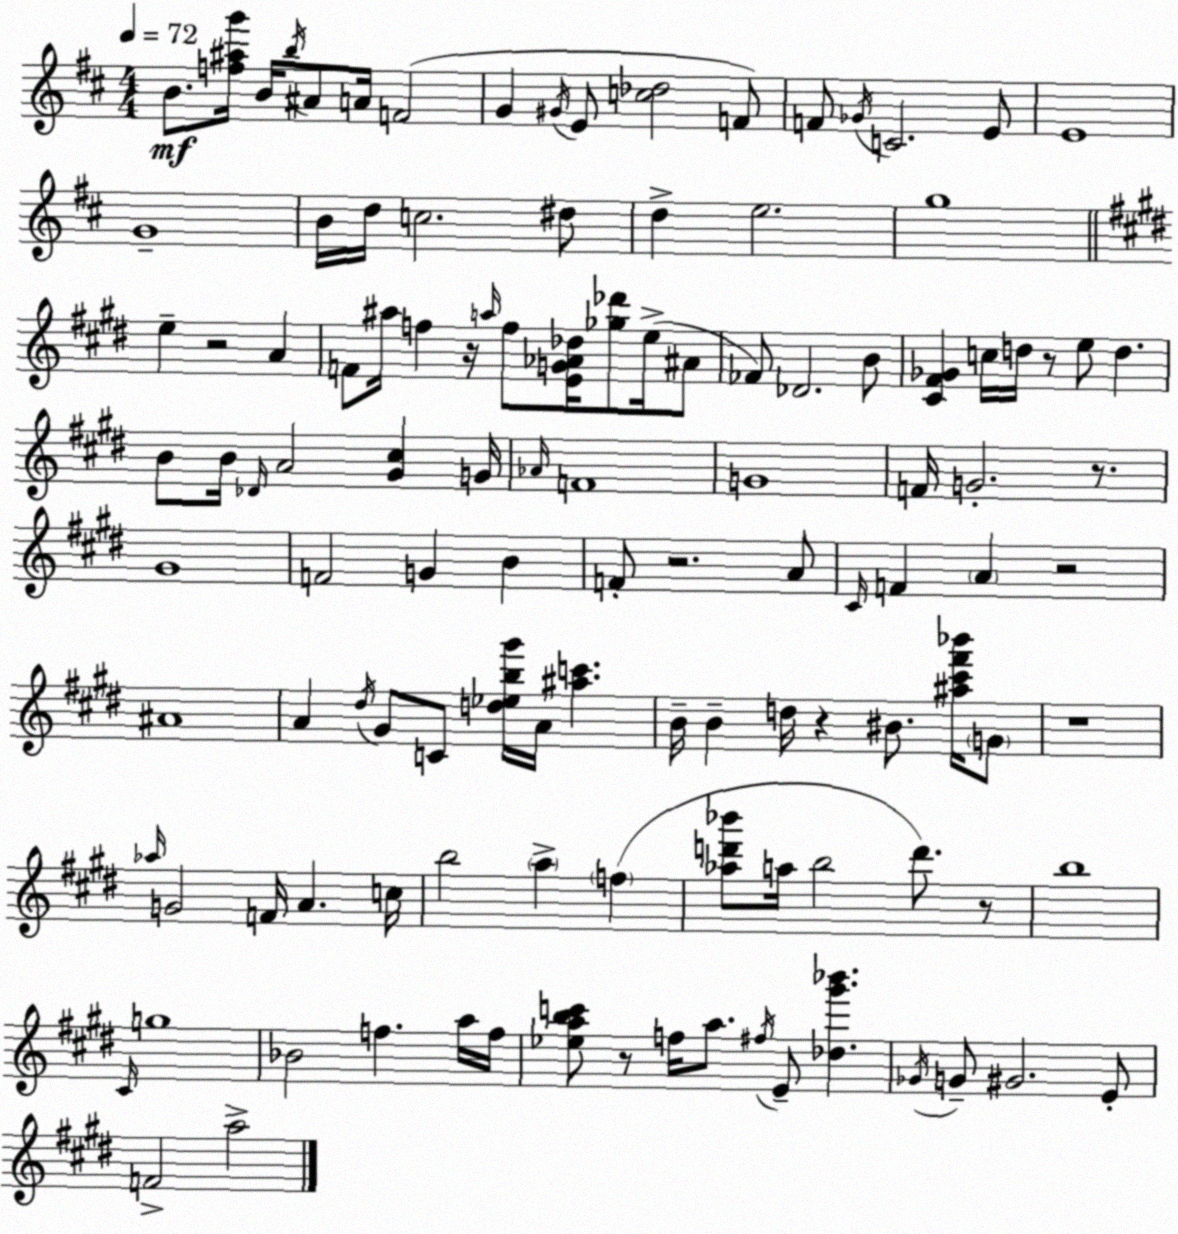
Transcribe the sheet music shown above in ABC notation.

X:1
T:
M:4/4
L:1/8
Q:1/4=72
K:D
!mf!B3/2 [=f^ag']/2 B/2 {/b/2} ^A =A/2 (=F4 | G2 {/^G/2} E [=c_d]4 =F) | =F {/_G/2} =C6 E | E8 |
!tenuto!G8 | B/2 d/2 =c6 ^d | !accent!d2 e6 | g8 ||
K:E
!tenuto!e2 z4 A2 | =F ^a/2 =f2 z/2 {=a/2} =f [E=G_A_d]/2 [_g_d'] (!accent!e/2 ^A | _F) _D6 B | [CF_G]2 =c/2 =d/2 z e =d3 |
B B/2 {_D/2} A4 [Gc]2 =G/2 | {_A/2} =F8 | =G8 | =F/2 .=G6 z3/2 |
G8 | =F4 =G2 B2 | .=F z6 A | {C/2} =F2 A2 z4 |
^A8 | A2 {/d/2} G =C [=d_ebg']/2 A/2 [^a=c']3 | !tenuto!B/2 !tenuto!B2 =d/2 z2 ^B3/2 [^ac'f'_b']/2 =G | z8 |
{_a/2} =G4 =F/2 =A3 =c/2 | b4 !accent!a2 (=f2 | [_a=d'_b'] =a/2 =b4 =d'3/2) z | b8 |
{C/2} =g8 | _B4 =f3 a/2 =f/2 | [_eab=c'] z =f/2 a3/2 {/^f/2} !tenuto!=E [_dg'_b']3 | {/_G/2} !tenuto!=G ^G6 .E |
!accent!=F4 !accent!a4 |]